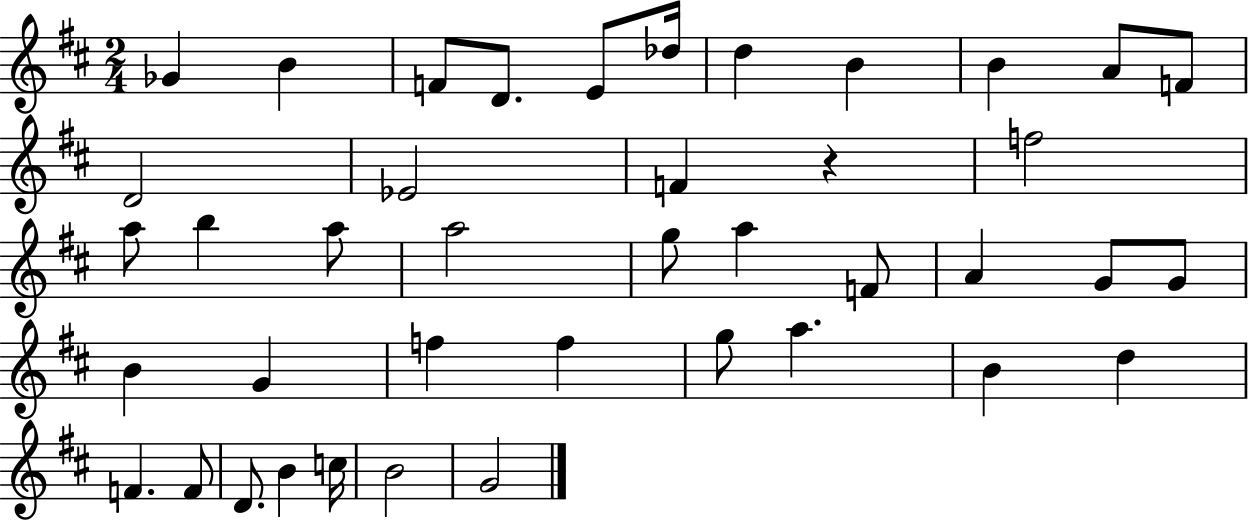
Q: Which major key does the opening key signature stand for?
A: D major